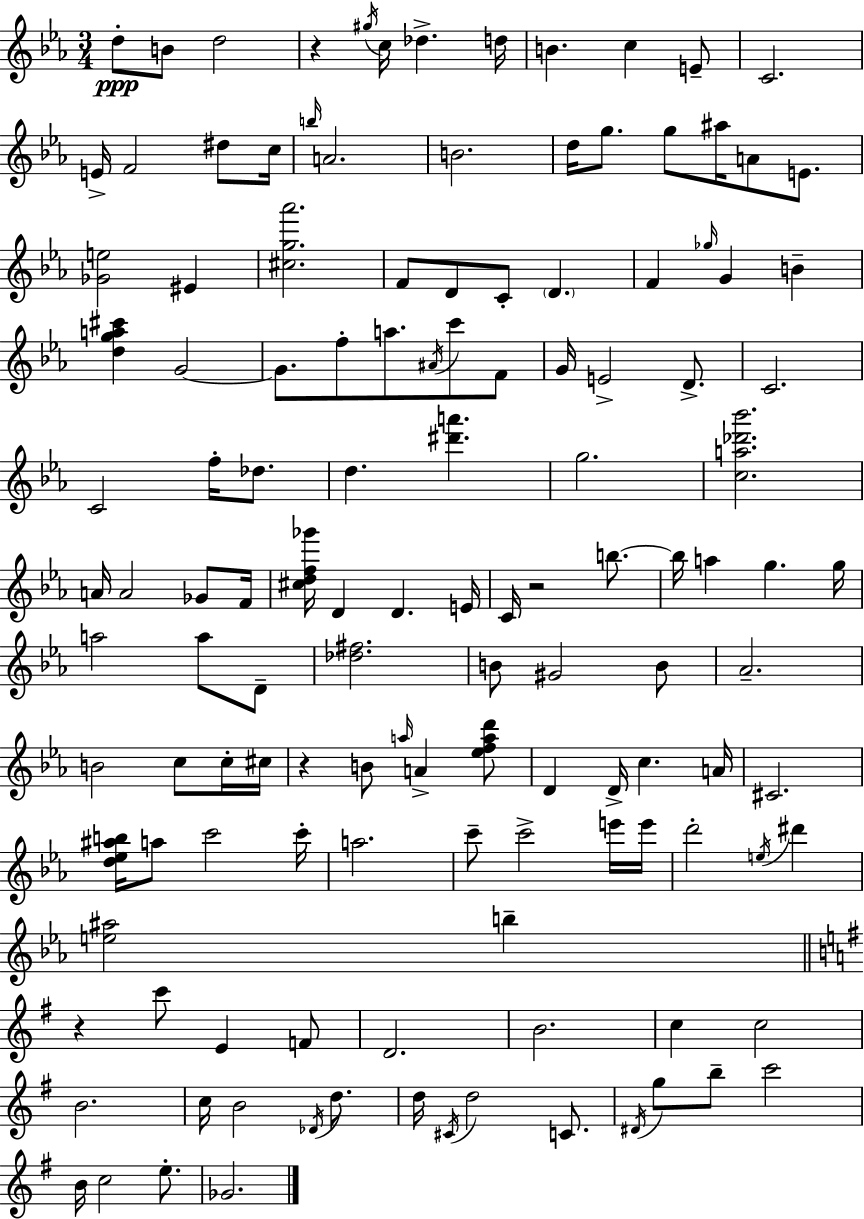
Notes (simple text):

D5/e B4/e D5/h R/q {G#5/s} C5/s Db5/q. D5/s B4/q. C5/q E4/e C4/h. E4/s F4/h D#5/e C5/s {B5/s} A4/h. B4/h. D5/s G5/e. G5/e A#5/s A4/e E4/e. [Gb4,E5]/h E#4/q [C#5,G5,Ab6]/h. F4/e D4/e C4/e D4/q. F4/q {Gb5/s} G4/q B4/q [D5,G5,A5,C#6]/q G4/h G4/e. F5/e A5/e. {A#4/s} C6/e F4/e G4/s E4/h D4/e. C4/h. C4/h F5/s Db5/e. D5/q. [D#6,A6]/q. G5/h. [C5,A5,Db6,Bb6]/h. A4/s A4/h Gb4/e F4/s [C#5,D5,F5,Gb6]/s D4/q D4/q. E4/s C4/s R/h B5/e. B5/s A5/q G5/q. G5/s A5/h A5/e D4/e [Db5,F#5]/h. B4/e G#4/h B4/e Ab4/h. B4/h C5/e C5/s C#5/s R/q B4/e {A5/s} A4/q [Eb5,F5,A5,D6]/e D4/q D4/s C5/q. A4/s C#4/h. [D5,Eb5,A#5,B5]/s A5/e C6/h C6/s A5/h. C6/e C6/h E6/s E6/s D6/h {E5/s} D#6/q [E5,A#5]/h B5/q R/q C6/e E4/q F4/e D4/h. B4/h. C5/q C5/h B4/h. C5/s B4/h {Db4/s} D5/e. D5/s {C#4/s} D5/h C4/e. {D#4/s} G5/e B5/e C6/h B4/s C5/h E5/e. Gb4/h.